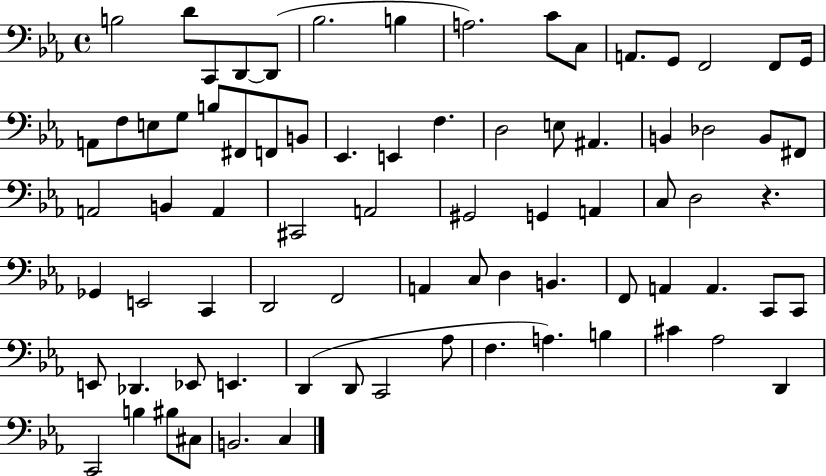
{
  \clef bass
  \time 4/4
  \defaultTimeSignature
  \key ees \major
  b2 d'8 c,8 d,8~ d,8( | bes2. b4 | a2.) c'8 c8 | a,8. g,8 f,2 f,8 g,16 | \break a,8 f8 e8 g8 b8 fis,8 f,8 b,8 | ees,4. e,4 f4. | d2 e8 ais,4. | b,4 des2 b,8 fis,8 | \break a,2 b,4 a,4 | cis,2 a,2 | gis,2 g,4 a,4 | c8 d2 r4. | \break ges,4 e,2 c,4 | d,2 f,2 | a,4 c8 d4 b,4. | f,8 a,4 a,4. c,8 c,8 | \break e,8 des,4. ees,8 e,4. | d,4( d,8 c,2 aes8 | f4. a4.) b4 | cis'4 aes2 d,4 | \break c,2 b4 bis8 cis8 | b,2. c4 | \bar "|."
}